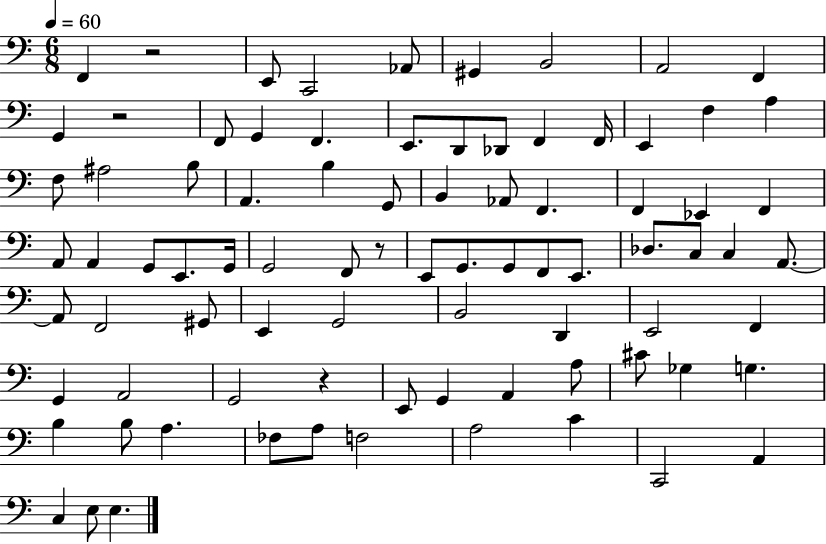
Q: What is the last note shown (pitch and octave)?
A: E3